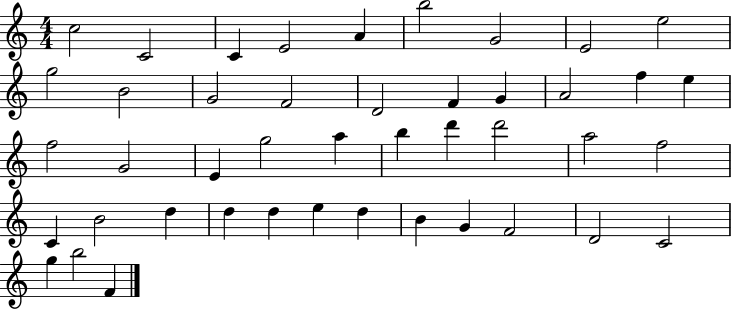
{
  \clef treble
  \numericTimeSignature
  \time 4/4
  \key c \major
  c''2 c'2 | c'4 e'2 a'4 | b''2 g'2 | e'2 e''2 | \break g''2 b'2 | g'2 f'2 | d'2 f'4 g'4 | a'2 f''4 e''4 | \break f''2 g'2 | e'4 g''2 a''4 | b''4 d'''4 d'''2 | a''2 f''2 | \break c'4 b'2 d''4 | d''4 d''4 e''4 d''4 | b'4 g'4 f'2 | d'2 c'2 | \break g''4 b''2 f'4 | \bar "|."
}